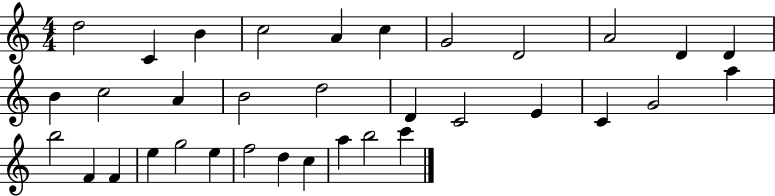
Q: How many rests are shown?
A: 0